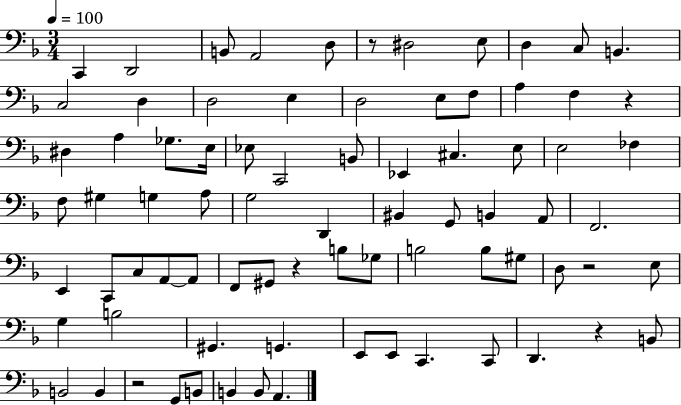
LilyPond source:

{
  \clef bass
  \numericTimeSignature
  \time 3/4
  \key f \major
  \tempo 4 = 100
  c,4 d,2 | b,8 a,2 d8 | r8 dis2 e8 | d4 c8 b,4. | \break c2 d4 | d2 e4 | d2 e8 f8 | a4 f4 r4 | \break dis4 a4 ges8. e16 | ees8 c,2 b,8 | ees,4 cis4. e8 | e2 fes4 | \break f8 gis4 g4 a8 | g2 d,4 | bis,4 g,8 b,4 a,8 | f,2. | \break e,4 c,8 c8 a,8~ a,8 | f,8 gis,8 r4 b8 ges8 | b2 b8 gis8 | d8 r2 e8 | \break g4 b2 | gis,4. g,4. | e,8 e,8 c,4. c,8 | d,4. r4 b,8 | \break b,2 b,4 | r2 g,8 b,8 | b,4 b,8 a,4. | \bar "|."
}